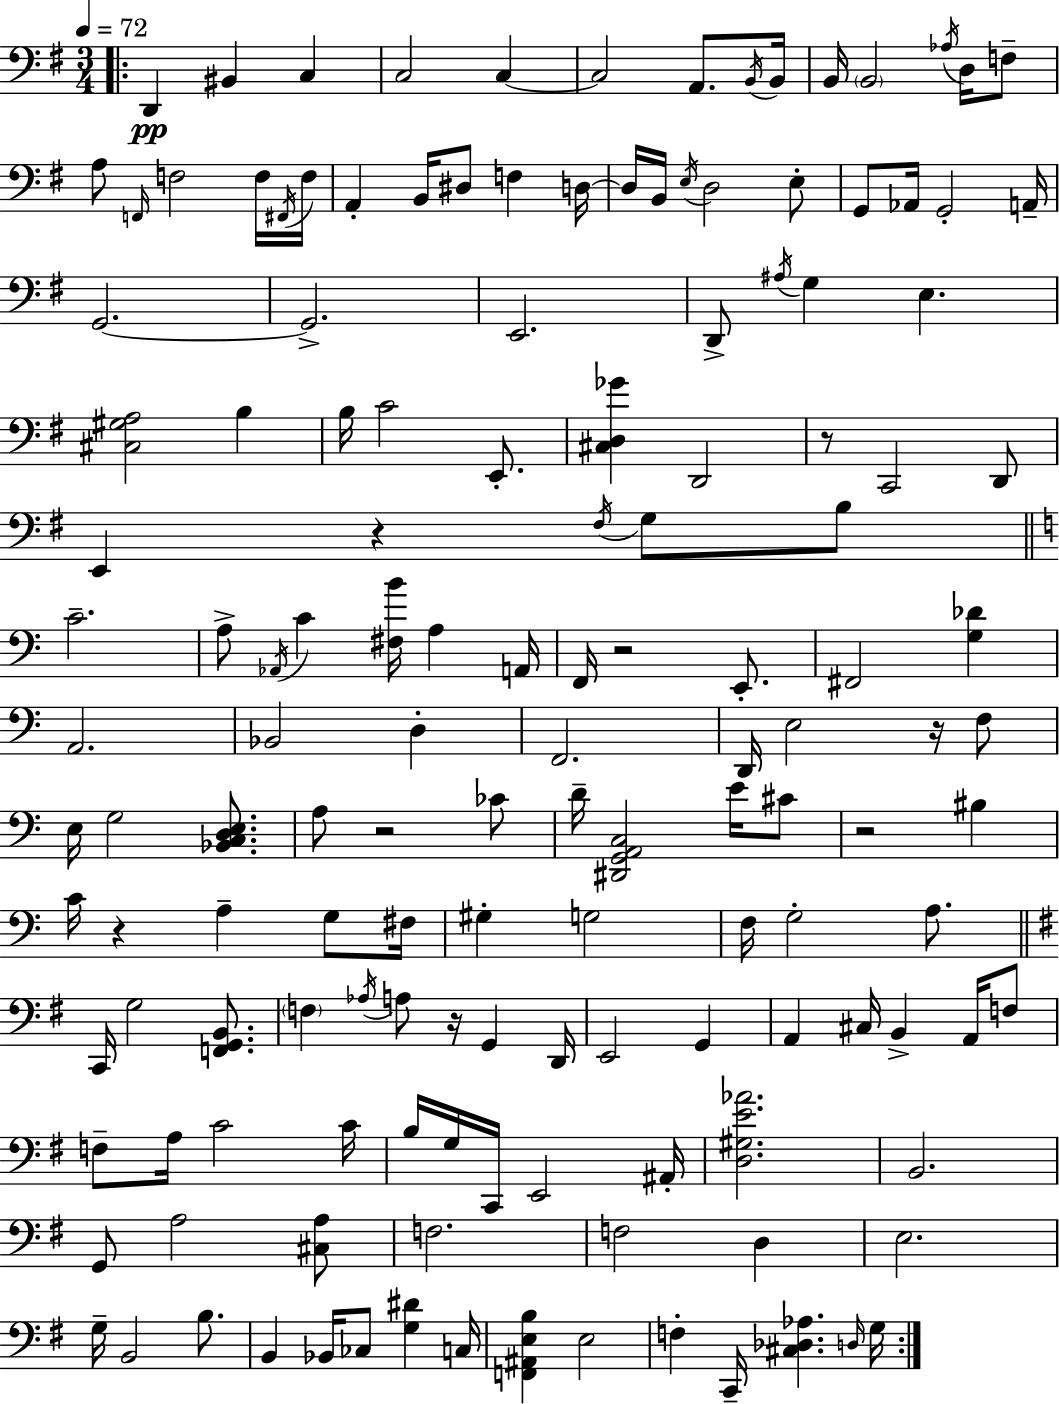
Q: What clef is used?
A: bass